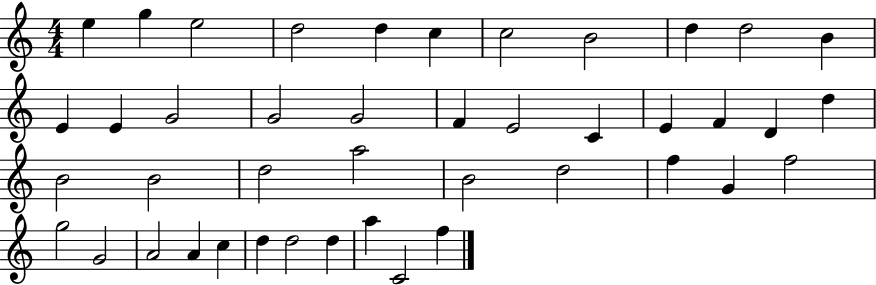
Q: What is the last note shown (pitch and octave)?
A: F5